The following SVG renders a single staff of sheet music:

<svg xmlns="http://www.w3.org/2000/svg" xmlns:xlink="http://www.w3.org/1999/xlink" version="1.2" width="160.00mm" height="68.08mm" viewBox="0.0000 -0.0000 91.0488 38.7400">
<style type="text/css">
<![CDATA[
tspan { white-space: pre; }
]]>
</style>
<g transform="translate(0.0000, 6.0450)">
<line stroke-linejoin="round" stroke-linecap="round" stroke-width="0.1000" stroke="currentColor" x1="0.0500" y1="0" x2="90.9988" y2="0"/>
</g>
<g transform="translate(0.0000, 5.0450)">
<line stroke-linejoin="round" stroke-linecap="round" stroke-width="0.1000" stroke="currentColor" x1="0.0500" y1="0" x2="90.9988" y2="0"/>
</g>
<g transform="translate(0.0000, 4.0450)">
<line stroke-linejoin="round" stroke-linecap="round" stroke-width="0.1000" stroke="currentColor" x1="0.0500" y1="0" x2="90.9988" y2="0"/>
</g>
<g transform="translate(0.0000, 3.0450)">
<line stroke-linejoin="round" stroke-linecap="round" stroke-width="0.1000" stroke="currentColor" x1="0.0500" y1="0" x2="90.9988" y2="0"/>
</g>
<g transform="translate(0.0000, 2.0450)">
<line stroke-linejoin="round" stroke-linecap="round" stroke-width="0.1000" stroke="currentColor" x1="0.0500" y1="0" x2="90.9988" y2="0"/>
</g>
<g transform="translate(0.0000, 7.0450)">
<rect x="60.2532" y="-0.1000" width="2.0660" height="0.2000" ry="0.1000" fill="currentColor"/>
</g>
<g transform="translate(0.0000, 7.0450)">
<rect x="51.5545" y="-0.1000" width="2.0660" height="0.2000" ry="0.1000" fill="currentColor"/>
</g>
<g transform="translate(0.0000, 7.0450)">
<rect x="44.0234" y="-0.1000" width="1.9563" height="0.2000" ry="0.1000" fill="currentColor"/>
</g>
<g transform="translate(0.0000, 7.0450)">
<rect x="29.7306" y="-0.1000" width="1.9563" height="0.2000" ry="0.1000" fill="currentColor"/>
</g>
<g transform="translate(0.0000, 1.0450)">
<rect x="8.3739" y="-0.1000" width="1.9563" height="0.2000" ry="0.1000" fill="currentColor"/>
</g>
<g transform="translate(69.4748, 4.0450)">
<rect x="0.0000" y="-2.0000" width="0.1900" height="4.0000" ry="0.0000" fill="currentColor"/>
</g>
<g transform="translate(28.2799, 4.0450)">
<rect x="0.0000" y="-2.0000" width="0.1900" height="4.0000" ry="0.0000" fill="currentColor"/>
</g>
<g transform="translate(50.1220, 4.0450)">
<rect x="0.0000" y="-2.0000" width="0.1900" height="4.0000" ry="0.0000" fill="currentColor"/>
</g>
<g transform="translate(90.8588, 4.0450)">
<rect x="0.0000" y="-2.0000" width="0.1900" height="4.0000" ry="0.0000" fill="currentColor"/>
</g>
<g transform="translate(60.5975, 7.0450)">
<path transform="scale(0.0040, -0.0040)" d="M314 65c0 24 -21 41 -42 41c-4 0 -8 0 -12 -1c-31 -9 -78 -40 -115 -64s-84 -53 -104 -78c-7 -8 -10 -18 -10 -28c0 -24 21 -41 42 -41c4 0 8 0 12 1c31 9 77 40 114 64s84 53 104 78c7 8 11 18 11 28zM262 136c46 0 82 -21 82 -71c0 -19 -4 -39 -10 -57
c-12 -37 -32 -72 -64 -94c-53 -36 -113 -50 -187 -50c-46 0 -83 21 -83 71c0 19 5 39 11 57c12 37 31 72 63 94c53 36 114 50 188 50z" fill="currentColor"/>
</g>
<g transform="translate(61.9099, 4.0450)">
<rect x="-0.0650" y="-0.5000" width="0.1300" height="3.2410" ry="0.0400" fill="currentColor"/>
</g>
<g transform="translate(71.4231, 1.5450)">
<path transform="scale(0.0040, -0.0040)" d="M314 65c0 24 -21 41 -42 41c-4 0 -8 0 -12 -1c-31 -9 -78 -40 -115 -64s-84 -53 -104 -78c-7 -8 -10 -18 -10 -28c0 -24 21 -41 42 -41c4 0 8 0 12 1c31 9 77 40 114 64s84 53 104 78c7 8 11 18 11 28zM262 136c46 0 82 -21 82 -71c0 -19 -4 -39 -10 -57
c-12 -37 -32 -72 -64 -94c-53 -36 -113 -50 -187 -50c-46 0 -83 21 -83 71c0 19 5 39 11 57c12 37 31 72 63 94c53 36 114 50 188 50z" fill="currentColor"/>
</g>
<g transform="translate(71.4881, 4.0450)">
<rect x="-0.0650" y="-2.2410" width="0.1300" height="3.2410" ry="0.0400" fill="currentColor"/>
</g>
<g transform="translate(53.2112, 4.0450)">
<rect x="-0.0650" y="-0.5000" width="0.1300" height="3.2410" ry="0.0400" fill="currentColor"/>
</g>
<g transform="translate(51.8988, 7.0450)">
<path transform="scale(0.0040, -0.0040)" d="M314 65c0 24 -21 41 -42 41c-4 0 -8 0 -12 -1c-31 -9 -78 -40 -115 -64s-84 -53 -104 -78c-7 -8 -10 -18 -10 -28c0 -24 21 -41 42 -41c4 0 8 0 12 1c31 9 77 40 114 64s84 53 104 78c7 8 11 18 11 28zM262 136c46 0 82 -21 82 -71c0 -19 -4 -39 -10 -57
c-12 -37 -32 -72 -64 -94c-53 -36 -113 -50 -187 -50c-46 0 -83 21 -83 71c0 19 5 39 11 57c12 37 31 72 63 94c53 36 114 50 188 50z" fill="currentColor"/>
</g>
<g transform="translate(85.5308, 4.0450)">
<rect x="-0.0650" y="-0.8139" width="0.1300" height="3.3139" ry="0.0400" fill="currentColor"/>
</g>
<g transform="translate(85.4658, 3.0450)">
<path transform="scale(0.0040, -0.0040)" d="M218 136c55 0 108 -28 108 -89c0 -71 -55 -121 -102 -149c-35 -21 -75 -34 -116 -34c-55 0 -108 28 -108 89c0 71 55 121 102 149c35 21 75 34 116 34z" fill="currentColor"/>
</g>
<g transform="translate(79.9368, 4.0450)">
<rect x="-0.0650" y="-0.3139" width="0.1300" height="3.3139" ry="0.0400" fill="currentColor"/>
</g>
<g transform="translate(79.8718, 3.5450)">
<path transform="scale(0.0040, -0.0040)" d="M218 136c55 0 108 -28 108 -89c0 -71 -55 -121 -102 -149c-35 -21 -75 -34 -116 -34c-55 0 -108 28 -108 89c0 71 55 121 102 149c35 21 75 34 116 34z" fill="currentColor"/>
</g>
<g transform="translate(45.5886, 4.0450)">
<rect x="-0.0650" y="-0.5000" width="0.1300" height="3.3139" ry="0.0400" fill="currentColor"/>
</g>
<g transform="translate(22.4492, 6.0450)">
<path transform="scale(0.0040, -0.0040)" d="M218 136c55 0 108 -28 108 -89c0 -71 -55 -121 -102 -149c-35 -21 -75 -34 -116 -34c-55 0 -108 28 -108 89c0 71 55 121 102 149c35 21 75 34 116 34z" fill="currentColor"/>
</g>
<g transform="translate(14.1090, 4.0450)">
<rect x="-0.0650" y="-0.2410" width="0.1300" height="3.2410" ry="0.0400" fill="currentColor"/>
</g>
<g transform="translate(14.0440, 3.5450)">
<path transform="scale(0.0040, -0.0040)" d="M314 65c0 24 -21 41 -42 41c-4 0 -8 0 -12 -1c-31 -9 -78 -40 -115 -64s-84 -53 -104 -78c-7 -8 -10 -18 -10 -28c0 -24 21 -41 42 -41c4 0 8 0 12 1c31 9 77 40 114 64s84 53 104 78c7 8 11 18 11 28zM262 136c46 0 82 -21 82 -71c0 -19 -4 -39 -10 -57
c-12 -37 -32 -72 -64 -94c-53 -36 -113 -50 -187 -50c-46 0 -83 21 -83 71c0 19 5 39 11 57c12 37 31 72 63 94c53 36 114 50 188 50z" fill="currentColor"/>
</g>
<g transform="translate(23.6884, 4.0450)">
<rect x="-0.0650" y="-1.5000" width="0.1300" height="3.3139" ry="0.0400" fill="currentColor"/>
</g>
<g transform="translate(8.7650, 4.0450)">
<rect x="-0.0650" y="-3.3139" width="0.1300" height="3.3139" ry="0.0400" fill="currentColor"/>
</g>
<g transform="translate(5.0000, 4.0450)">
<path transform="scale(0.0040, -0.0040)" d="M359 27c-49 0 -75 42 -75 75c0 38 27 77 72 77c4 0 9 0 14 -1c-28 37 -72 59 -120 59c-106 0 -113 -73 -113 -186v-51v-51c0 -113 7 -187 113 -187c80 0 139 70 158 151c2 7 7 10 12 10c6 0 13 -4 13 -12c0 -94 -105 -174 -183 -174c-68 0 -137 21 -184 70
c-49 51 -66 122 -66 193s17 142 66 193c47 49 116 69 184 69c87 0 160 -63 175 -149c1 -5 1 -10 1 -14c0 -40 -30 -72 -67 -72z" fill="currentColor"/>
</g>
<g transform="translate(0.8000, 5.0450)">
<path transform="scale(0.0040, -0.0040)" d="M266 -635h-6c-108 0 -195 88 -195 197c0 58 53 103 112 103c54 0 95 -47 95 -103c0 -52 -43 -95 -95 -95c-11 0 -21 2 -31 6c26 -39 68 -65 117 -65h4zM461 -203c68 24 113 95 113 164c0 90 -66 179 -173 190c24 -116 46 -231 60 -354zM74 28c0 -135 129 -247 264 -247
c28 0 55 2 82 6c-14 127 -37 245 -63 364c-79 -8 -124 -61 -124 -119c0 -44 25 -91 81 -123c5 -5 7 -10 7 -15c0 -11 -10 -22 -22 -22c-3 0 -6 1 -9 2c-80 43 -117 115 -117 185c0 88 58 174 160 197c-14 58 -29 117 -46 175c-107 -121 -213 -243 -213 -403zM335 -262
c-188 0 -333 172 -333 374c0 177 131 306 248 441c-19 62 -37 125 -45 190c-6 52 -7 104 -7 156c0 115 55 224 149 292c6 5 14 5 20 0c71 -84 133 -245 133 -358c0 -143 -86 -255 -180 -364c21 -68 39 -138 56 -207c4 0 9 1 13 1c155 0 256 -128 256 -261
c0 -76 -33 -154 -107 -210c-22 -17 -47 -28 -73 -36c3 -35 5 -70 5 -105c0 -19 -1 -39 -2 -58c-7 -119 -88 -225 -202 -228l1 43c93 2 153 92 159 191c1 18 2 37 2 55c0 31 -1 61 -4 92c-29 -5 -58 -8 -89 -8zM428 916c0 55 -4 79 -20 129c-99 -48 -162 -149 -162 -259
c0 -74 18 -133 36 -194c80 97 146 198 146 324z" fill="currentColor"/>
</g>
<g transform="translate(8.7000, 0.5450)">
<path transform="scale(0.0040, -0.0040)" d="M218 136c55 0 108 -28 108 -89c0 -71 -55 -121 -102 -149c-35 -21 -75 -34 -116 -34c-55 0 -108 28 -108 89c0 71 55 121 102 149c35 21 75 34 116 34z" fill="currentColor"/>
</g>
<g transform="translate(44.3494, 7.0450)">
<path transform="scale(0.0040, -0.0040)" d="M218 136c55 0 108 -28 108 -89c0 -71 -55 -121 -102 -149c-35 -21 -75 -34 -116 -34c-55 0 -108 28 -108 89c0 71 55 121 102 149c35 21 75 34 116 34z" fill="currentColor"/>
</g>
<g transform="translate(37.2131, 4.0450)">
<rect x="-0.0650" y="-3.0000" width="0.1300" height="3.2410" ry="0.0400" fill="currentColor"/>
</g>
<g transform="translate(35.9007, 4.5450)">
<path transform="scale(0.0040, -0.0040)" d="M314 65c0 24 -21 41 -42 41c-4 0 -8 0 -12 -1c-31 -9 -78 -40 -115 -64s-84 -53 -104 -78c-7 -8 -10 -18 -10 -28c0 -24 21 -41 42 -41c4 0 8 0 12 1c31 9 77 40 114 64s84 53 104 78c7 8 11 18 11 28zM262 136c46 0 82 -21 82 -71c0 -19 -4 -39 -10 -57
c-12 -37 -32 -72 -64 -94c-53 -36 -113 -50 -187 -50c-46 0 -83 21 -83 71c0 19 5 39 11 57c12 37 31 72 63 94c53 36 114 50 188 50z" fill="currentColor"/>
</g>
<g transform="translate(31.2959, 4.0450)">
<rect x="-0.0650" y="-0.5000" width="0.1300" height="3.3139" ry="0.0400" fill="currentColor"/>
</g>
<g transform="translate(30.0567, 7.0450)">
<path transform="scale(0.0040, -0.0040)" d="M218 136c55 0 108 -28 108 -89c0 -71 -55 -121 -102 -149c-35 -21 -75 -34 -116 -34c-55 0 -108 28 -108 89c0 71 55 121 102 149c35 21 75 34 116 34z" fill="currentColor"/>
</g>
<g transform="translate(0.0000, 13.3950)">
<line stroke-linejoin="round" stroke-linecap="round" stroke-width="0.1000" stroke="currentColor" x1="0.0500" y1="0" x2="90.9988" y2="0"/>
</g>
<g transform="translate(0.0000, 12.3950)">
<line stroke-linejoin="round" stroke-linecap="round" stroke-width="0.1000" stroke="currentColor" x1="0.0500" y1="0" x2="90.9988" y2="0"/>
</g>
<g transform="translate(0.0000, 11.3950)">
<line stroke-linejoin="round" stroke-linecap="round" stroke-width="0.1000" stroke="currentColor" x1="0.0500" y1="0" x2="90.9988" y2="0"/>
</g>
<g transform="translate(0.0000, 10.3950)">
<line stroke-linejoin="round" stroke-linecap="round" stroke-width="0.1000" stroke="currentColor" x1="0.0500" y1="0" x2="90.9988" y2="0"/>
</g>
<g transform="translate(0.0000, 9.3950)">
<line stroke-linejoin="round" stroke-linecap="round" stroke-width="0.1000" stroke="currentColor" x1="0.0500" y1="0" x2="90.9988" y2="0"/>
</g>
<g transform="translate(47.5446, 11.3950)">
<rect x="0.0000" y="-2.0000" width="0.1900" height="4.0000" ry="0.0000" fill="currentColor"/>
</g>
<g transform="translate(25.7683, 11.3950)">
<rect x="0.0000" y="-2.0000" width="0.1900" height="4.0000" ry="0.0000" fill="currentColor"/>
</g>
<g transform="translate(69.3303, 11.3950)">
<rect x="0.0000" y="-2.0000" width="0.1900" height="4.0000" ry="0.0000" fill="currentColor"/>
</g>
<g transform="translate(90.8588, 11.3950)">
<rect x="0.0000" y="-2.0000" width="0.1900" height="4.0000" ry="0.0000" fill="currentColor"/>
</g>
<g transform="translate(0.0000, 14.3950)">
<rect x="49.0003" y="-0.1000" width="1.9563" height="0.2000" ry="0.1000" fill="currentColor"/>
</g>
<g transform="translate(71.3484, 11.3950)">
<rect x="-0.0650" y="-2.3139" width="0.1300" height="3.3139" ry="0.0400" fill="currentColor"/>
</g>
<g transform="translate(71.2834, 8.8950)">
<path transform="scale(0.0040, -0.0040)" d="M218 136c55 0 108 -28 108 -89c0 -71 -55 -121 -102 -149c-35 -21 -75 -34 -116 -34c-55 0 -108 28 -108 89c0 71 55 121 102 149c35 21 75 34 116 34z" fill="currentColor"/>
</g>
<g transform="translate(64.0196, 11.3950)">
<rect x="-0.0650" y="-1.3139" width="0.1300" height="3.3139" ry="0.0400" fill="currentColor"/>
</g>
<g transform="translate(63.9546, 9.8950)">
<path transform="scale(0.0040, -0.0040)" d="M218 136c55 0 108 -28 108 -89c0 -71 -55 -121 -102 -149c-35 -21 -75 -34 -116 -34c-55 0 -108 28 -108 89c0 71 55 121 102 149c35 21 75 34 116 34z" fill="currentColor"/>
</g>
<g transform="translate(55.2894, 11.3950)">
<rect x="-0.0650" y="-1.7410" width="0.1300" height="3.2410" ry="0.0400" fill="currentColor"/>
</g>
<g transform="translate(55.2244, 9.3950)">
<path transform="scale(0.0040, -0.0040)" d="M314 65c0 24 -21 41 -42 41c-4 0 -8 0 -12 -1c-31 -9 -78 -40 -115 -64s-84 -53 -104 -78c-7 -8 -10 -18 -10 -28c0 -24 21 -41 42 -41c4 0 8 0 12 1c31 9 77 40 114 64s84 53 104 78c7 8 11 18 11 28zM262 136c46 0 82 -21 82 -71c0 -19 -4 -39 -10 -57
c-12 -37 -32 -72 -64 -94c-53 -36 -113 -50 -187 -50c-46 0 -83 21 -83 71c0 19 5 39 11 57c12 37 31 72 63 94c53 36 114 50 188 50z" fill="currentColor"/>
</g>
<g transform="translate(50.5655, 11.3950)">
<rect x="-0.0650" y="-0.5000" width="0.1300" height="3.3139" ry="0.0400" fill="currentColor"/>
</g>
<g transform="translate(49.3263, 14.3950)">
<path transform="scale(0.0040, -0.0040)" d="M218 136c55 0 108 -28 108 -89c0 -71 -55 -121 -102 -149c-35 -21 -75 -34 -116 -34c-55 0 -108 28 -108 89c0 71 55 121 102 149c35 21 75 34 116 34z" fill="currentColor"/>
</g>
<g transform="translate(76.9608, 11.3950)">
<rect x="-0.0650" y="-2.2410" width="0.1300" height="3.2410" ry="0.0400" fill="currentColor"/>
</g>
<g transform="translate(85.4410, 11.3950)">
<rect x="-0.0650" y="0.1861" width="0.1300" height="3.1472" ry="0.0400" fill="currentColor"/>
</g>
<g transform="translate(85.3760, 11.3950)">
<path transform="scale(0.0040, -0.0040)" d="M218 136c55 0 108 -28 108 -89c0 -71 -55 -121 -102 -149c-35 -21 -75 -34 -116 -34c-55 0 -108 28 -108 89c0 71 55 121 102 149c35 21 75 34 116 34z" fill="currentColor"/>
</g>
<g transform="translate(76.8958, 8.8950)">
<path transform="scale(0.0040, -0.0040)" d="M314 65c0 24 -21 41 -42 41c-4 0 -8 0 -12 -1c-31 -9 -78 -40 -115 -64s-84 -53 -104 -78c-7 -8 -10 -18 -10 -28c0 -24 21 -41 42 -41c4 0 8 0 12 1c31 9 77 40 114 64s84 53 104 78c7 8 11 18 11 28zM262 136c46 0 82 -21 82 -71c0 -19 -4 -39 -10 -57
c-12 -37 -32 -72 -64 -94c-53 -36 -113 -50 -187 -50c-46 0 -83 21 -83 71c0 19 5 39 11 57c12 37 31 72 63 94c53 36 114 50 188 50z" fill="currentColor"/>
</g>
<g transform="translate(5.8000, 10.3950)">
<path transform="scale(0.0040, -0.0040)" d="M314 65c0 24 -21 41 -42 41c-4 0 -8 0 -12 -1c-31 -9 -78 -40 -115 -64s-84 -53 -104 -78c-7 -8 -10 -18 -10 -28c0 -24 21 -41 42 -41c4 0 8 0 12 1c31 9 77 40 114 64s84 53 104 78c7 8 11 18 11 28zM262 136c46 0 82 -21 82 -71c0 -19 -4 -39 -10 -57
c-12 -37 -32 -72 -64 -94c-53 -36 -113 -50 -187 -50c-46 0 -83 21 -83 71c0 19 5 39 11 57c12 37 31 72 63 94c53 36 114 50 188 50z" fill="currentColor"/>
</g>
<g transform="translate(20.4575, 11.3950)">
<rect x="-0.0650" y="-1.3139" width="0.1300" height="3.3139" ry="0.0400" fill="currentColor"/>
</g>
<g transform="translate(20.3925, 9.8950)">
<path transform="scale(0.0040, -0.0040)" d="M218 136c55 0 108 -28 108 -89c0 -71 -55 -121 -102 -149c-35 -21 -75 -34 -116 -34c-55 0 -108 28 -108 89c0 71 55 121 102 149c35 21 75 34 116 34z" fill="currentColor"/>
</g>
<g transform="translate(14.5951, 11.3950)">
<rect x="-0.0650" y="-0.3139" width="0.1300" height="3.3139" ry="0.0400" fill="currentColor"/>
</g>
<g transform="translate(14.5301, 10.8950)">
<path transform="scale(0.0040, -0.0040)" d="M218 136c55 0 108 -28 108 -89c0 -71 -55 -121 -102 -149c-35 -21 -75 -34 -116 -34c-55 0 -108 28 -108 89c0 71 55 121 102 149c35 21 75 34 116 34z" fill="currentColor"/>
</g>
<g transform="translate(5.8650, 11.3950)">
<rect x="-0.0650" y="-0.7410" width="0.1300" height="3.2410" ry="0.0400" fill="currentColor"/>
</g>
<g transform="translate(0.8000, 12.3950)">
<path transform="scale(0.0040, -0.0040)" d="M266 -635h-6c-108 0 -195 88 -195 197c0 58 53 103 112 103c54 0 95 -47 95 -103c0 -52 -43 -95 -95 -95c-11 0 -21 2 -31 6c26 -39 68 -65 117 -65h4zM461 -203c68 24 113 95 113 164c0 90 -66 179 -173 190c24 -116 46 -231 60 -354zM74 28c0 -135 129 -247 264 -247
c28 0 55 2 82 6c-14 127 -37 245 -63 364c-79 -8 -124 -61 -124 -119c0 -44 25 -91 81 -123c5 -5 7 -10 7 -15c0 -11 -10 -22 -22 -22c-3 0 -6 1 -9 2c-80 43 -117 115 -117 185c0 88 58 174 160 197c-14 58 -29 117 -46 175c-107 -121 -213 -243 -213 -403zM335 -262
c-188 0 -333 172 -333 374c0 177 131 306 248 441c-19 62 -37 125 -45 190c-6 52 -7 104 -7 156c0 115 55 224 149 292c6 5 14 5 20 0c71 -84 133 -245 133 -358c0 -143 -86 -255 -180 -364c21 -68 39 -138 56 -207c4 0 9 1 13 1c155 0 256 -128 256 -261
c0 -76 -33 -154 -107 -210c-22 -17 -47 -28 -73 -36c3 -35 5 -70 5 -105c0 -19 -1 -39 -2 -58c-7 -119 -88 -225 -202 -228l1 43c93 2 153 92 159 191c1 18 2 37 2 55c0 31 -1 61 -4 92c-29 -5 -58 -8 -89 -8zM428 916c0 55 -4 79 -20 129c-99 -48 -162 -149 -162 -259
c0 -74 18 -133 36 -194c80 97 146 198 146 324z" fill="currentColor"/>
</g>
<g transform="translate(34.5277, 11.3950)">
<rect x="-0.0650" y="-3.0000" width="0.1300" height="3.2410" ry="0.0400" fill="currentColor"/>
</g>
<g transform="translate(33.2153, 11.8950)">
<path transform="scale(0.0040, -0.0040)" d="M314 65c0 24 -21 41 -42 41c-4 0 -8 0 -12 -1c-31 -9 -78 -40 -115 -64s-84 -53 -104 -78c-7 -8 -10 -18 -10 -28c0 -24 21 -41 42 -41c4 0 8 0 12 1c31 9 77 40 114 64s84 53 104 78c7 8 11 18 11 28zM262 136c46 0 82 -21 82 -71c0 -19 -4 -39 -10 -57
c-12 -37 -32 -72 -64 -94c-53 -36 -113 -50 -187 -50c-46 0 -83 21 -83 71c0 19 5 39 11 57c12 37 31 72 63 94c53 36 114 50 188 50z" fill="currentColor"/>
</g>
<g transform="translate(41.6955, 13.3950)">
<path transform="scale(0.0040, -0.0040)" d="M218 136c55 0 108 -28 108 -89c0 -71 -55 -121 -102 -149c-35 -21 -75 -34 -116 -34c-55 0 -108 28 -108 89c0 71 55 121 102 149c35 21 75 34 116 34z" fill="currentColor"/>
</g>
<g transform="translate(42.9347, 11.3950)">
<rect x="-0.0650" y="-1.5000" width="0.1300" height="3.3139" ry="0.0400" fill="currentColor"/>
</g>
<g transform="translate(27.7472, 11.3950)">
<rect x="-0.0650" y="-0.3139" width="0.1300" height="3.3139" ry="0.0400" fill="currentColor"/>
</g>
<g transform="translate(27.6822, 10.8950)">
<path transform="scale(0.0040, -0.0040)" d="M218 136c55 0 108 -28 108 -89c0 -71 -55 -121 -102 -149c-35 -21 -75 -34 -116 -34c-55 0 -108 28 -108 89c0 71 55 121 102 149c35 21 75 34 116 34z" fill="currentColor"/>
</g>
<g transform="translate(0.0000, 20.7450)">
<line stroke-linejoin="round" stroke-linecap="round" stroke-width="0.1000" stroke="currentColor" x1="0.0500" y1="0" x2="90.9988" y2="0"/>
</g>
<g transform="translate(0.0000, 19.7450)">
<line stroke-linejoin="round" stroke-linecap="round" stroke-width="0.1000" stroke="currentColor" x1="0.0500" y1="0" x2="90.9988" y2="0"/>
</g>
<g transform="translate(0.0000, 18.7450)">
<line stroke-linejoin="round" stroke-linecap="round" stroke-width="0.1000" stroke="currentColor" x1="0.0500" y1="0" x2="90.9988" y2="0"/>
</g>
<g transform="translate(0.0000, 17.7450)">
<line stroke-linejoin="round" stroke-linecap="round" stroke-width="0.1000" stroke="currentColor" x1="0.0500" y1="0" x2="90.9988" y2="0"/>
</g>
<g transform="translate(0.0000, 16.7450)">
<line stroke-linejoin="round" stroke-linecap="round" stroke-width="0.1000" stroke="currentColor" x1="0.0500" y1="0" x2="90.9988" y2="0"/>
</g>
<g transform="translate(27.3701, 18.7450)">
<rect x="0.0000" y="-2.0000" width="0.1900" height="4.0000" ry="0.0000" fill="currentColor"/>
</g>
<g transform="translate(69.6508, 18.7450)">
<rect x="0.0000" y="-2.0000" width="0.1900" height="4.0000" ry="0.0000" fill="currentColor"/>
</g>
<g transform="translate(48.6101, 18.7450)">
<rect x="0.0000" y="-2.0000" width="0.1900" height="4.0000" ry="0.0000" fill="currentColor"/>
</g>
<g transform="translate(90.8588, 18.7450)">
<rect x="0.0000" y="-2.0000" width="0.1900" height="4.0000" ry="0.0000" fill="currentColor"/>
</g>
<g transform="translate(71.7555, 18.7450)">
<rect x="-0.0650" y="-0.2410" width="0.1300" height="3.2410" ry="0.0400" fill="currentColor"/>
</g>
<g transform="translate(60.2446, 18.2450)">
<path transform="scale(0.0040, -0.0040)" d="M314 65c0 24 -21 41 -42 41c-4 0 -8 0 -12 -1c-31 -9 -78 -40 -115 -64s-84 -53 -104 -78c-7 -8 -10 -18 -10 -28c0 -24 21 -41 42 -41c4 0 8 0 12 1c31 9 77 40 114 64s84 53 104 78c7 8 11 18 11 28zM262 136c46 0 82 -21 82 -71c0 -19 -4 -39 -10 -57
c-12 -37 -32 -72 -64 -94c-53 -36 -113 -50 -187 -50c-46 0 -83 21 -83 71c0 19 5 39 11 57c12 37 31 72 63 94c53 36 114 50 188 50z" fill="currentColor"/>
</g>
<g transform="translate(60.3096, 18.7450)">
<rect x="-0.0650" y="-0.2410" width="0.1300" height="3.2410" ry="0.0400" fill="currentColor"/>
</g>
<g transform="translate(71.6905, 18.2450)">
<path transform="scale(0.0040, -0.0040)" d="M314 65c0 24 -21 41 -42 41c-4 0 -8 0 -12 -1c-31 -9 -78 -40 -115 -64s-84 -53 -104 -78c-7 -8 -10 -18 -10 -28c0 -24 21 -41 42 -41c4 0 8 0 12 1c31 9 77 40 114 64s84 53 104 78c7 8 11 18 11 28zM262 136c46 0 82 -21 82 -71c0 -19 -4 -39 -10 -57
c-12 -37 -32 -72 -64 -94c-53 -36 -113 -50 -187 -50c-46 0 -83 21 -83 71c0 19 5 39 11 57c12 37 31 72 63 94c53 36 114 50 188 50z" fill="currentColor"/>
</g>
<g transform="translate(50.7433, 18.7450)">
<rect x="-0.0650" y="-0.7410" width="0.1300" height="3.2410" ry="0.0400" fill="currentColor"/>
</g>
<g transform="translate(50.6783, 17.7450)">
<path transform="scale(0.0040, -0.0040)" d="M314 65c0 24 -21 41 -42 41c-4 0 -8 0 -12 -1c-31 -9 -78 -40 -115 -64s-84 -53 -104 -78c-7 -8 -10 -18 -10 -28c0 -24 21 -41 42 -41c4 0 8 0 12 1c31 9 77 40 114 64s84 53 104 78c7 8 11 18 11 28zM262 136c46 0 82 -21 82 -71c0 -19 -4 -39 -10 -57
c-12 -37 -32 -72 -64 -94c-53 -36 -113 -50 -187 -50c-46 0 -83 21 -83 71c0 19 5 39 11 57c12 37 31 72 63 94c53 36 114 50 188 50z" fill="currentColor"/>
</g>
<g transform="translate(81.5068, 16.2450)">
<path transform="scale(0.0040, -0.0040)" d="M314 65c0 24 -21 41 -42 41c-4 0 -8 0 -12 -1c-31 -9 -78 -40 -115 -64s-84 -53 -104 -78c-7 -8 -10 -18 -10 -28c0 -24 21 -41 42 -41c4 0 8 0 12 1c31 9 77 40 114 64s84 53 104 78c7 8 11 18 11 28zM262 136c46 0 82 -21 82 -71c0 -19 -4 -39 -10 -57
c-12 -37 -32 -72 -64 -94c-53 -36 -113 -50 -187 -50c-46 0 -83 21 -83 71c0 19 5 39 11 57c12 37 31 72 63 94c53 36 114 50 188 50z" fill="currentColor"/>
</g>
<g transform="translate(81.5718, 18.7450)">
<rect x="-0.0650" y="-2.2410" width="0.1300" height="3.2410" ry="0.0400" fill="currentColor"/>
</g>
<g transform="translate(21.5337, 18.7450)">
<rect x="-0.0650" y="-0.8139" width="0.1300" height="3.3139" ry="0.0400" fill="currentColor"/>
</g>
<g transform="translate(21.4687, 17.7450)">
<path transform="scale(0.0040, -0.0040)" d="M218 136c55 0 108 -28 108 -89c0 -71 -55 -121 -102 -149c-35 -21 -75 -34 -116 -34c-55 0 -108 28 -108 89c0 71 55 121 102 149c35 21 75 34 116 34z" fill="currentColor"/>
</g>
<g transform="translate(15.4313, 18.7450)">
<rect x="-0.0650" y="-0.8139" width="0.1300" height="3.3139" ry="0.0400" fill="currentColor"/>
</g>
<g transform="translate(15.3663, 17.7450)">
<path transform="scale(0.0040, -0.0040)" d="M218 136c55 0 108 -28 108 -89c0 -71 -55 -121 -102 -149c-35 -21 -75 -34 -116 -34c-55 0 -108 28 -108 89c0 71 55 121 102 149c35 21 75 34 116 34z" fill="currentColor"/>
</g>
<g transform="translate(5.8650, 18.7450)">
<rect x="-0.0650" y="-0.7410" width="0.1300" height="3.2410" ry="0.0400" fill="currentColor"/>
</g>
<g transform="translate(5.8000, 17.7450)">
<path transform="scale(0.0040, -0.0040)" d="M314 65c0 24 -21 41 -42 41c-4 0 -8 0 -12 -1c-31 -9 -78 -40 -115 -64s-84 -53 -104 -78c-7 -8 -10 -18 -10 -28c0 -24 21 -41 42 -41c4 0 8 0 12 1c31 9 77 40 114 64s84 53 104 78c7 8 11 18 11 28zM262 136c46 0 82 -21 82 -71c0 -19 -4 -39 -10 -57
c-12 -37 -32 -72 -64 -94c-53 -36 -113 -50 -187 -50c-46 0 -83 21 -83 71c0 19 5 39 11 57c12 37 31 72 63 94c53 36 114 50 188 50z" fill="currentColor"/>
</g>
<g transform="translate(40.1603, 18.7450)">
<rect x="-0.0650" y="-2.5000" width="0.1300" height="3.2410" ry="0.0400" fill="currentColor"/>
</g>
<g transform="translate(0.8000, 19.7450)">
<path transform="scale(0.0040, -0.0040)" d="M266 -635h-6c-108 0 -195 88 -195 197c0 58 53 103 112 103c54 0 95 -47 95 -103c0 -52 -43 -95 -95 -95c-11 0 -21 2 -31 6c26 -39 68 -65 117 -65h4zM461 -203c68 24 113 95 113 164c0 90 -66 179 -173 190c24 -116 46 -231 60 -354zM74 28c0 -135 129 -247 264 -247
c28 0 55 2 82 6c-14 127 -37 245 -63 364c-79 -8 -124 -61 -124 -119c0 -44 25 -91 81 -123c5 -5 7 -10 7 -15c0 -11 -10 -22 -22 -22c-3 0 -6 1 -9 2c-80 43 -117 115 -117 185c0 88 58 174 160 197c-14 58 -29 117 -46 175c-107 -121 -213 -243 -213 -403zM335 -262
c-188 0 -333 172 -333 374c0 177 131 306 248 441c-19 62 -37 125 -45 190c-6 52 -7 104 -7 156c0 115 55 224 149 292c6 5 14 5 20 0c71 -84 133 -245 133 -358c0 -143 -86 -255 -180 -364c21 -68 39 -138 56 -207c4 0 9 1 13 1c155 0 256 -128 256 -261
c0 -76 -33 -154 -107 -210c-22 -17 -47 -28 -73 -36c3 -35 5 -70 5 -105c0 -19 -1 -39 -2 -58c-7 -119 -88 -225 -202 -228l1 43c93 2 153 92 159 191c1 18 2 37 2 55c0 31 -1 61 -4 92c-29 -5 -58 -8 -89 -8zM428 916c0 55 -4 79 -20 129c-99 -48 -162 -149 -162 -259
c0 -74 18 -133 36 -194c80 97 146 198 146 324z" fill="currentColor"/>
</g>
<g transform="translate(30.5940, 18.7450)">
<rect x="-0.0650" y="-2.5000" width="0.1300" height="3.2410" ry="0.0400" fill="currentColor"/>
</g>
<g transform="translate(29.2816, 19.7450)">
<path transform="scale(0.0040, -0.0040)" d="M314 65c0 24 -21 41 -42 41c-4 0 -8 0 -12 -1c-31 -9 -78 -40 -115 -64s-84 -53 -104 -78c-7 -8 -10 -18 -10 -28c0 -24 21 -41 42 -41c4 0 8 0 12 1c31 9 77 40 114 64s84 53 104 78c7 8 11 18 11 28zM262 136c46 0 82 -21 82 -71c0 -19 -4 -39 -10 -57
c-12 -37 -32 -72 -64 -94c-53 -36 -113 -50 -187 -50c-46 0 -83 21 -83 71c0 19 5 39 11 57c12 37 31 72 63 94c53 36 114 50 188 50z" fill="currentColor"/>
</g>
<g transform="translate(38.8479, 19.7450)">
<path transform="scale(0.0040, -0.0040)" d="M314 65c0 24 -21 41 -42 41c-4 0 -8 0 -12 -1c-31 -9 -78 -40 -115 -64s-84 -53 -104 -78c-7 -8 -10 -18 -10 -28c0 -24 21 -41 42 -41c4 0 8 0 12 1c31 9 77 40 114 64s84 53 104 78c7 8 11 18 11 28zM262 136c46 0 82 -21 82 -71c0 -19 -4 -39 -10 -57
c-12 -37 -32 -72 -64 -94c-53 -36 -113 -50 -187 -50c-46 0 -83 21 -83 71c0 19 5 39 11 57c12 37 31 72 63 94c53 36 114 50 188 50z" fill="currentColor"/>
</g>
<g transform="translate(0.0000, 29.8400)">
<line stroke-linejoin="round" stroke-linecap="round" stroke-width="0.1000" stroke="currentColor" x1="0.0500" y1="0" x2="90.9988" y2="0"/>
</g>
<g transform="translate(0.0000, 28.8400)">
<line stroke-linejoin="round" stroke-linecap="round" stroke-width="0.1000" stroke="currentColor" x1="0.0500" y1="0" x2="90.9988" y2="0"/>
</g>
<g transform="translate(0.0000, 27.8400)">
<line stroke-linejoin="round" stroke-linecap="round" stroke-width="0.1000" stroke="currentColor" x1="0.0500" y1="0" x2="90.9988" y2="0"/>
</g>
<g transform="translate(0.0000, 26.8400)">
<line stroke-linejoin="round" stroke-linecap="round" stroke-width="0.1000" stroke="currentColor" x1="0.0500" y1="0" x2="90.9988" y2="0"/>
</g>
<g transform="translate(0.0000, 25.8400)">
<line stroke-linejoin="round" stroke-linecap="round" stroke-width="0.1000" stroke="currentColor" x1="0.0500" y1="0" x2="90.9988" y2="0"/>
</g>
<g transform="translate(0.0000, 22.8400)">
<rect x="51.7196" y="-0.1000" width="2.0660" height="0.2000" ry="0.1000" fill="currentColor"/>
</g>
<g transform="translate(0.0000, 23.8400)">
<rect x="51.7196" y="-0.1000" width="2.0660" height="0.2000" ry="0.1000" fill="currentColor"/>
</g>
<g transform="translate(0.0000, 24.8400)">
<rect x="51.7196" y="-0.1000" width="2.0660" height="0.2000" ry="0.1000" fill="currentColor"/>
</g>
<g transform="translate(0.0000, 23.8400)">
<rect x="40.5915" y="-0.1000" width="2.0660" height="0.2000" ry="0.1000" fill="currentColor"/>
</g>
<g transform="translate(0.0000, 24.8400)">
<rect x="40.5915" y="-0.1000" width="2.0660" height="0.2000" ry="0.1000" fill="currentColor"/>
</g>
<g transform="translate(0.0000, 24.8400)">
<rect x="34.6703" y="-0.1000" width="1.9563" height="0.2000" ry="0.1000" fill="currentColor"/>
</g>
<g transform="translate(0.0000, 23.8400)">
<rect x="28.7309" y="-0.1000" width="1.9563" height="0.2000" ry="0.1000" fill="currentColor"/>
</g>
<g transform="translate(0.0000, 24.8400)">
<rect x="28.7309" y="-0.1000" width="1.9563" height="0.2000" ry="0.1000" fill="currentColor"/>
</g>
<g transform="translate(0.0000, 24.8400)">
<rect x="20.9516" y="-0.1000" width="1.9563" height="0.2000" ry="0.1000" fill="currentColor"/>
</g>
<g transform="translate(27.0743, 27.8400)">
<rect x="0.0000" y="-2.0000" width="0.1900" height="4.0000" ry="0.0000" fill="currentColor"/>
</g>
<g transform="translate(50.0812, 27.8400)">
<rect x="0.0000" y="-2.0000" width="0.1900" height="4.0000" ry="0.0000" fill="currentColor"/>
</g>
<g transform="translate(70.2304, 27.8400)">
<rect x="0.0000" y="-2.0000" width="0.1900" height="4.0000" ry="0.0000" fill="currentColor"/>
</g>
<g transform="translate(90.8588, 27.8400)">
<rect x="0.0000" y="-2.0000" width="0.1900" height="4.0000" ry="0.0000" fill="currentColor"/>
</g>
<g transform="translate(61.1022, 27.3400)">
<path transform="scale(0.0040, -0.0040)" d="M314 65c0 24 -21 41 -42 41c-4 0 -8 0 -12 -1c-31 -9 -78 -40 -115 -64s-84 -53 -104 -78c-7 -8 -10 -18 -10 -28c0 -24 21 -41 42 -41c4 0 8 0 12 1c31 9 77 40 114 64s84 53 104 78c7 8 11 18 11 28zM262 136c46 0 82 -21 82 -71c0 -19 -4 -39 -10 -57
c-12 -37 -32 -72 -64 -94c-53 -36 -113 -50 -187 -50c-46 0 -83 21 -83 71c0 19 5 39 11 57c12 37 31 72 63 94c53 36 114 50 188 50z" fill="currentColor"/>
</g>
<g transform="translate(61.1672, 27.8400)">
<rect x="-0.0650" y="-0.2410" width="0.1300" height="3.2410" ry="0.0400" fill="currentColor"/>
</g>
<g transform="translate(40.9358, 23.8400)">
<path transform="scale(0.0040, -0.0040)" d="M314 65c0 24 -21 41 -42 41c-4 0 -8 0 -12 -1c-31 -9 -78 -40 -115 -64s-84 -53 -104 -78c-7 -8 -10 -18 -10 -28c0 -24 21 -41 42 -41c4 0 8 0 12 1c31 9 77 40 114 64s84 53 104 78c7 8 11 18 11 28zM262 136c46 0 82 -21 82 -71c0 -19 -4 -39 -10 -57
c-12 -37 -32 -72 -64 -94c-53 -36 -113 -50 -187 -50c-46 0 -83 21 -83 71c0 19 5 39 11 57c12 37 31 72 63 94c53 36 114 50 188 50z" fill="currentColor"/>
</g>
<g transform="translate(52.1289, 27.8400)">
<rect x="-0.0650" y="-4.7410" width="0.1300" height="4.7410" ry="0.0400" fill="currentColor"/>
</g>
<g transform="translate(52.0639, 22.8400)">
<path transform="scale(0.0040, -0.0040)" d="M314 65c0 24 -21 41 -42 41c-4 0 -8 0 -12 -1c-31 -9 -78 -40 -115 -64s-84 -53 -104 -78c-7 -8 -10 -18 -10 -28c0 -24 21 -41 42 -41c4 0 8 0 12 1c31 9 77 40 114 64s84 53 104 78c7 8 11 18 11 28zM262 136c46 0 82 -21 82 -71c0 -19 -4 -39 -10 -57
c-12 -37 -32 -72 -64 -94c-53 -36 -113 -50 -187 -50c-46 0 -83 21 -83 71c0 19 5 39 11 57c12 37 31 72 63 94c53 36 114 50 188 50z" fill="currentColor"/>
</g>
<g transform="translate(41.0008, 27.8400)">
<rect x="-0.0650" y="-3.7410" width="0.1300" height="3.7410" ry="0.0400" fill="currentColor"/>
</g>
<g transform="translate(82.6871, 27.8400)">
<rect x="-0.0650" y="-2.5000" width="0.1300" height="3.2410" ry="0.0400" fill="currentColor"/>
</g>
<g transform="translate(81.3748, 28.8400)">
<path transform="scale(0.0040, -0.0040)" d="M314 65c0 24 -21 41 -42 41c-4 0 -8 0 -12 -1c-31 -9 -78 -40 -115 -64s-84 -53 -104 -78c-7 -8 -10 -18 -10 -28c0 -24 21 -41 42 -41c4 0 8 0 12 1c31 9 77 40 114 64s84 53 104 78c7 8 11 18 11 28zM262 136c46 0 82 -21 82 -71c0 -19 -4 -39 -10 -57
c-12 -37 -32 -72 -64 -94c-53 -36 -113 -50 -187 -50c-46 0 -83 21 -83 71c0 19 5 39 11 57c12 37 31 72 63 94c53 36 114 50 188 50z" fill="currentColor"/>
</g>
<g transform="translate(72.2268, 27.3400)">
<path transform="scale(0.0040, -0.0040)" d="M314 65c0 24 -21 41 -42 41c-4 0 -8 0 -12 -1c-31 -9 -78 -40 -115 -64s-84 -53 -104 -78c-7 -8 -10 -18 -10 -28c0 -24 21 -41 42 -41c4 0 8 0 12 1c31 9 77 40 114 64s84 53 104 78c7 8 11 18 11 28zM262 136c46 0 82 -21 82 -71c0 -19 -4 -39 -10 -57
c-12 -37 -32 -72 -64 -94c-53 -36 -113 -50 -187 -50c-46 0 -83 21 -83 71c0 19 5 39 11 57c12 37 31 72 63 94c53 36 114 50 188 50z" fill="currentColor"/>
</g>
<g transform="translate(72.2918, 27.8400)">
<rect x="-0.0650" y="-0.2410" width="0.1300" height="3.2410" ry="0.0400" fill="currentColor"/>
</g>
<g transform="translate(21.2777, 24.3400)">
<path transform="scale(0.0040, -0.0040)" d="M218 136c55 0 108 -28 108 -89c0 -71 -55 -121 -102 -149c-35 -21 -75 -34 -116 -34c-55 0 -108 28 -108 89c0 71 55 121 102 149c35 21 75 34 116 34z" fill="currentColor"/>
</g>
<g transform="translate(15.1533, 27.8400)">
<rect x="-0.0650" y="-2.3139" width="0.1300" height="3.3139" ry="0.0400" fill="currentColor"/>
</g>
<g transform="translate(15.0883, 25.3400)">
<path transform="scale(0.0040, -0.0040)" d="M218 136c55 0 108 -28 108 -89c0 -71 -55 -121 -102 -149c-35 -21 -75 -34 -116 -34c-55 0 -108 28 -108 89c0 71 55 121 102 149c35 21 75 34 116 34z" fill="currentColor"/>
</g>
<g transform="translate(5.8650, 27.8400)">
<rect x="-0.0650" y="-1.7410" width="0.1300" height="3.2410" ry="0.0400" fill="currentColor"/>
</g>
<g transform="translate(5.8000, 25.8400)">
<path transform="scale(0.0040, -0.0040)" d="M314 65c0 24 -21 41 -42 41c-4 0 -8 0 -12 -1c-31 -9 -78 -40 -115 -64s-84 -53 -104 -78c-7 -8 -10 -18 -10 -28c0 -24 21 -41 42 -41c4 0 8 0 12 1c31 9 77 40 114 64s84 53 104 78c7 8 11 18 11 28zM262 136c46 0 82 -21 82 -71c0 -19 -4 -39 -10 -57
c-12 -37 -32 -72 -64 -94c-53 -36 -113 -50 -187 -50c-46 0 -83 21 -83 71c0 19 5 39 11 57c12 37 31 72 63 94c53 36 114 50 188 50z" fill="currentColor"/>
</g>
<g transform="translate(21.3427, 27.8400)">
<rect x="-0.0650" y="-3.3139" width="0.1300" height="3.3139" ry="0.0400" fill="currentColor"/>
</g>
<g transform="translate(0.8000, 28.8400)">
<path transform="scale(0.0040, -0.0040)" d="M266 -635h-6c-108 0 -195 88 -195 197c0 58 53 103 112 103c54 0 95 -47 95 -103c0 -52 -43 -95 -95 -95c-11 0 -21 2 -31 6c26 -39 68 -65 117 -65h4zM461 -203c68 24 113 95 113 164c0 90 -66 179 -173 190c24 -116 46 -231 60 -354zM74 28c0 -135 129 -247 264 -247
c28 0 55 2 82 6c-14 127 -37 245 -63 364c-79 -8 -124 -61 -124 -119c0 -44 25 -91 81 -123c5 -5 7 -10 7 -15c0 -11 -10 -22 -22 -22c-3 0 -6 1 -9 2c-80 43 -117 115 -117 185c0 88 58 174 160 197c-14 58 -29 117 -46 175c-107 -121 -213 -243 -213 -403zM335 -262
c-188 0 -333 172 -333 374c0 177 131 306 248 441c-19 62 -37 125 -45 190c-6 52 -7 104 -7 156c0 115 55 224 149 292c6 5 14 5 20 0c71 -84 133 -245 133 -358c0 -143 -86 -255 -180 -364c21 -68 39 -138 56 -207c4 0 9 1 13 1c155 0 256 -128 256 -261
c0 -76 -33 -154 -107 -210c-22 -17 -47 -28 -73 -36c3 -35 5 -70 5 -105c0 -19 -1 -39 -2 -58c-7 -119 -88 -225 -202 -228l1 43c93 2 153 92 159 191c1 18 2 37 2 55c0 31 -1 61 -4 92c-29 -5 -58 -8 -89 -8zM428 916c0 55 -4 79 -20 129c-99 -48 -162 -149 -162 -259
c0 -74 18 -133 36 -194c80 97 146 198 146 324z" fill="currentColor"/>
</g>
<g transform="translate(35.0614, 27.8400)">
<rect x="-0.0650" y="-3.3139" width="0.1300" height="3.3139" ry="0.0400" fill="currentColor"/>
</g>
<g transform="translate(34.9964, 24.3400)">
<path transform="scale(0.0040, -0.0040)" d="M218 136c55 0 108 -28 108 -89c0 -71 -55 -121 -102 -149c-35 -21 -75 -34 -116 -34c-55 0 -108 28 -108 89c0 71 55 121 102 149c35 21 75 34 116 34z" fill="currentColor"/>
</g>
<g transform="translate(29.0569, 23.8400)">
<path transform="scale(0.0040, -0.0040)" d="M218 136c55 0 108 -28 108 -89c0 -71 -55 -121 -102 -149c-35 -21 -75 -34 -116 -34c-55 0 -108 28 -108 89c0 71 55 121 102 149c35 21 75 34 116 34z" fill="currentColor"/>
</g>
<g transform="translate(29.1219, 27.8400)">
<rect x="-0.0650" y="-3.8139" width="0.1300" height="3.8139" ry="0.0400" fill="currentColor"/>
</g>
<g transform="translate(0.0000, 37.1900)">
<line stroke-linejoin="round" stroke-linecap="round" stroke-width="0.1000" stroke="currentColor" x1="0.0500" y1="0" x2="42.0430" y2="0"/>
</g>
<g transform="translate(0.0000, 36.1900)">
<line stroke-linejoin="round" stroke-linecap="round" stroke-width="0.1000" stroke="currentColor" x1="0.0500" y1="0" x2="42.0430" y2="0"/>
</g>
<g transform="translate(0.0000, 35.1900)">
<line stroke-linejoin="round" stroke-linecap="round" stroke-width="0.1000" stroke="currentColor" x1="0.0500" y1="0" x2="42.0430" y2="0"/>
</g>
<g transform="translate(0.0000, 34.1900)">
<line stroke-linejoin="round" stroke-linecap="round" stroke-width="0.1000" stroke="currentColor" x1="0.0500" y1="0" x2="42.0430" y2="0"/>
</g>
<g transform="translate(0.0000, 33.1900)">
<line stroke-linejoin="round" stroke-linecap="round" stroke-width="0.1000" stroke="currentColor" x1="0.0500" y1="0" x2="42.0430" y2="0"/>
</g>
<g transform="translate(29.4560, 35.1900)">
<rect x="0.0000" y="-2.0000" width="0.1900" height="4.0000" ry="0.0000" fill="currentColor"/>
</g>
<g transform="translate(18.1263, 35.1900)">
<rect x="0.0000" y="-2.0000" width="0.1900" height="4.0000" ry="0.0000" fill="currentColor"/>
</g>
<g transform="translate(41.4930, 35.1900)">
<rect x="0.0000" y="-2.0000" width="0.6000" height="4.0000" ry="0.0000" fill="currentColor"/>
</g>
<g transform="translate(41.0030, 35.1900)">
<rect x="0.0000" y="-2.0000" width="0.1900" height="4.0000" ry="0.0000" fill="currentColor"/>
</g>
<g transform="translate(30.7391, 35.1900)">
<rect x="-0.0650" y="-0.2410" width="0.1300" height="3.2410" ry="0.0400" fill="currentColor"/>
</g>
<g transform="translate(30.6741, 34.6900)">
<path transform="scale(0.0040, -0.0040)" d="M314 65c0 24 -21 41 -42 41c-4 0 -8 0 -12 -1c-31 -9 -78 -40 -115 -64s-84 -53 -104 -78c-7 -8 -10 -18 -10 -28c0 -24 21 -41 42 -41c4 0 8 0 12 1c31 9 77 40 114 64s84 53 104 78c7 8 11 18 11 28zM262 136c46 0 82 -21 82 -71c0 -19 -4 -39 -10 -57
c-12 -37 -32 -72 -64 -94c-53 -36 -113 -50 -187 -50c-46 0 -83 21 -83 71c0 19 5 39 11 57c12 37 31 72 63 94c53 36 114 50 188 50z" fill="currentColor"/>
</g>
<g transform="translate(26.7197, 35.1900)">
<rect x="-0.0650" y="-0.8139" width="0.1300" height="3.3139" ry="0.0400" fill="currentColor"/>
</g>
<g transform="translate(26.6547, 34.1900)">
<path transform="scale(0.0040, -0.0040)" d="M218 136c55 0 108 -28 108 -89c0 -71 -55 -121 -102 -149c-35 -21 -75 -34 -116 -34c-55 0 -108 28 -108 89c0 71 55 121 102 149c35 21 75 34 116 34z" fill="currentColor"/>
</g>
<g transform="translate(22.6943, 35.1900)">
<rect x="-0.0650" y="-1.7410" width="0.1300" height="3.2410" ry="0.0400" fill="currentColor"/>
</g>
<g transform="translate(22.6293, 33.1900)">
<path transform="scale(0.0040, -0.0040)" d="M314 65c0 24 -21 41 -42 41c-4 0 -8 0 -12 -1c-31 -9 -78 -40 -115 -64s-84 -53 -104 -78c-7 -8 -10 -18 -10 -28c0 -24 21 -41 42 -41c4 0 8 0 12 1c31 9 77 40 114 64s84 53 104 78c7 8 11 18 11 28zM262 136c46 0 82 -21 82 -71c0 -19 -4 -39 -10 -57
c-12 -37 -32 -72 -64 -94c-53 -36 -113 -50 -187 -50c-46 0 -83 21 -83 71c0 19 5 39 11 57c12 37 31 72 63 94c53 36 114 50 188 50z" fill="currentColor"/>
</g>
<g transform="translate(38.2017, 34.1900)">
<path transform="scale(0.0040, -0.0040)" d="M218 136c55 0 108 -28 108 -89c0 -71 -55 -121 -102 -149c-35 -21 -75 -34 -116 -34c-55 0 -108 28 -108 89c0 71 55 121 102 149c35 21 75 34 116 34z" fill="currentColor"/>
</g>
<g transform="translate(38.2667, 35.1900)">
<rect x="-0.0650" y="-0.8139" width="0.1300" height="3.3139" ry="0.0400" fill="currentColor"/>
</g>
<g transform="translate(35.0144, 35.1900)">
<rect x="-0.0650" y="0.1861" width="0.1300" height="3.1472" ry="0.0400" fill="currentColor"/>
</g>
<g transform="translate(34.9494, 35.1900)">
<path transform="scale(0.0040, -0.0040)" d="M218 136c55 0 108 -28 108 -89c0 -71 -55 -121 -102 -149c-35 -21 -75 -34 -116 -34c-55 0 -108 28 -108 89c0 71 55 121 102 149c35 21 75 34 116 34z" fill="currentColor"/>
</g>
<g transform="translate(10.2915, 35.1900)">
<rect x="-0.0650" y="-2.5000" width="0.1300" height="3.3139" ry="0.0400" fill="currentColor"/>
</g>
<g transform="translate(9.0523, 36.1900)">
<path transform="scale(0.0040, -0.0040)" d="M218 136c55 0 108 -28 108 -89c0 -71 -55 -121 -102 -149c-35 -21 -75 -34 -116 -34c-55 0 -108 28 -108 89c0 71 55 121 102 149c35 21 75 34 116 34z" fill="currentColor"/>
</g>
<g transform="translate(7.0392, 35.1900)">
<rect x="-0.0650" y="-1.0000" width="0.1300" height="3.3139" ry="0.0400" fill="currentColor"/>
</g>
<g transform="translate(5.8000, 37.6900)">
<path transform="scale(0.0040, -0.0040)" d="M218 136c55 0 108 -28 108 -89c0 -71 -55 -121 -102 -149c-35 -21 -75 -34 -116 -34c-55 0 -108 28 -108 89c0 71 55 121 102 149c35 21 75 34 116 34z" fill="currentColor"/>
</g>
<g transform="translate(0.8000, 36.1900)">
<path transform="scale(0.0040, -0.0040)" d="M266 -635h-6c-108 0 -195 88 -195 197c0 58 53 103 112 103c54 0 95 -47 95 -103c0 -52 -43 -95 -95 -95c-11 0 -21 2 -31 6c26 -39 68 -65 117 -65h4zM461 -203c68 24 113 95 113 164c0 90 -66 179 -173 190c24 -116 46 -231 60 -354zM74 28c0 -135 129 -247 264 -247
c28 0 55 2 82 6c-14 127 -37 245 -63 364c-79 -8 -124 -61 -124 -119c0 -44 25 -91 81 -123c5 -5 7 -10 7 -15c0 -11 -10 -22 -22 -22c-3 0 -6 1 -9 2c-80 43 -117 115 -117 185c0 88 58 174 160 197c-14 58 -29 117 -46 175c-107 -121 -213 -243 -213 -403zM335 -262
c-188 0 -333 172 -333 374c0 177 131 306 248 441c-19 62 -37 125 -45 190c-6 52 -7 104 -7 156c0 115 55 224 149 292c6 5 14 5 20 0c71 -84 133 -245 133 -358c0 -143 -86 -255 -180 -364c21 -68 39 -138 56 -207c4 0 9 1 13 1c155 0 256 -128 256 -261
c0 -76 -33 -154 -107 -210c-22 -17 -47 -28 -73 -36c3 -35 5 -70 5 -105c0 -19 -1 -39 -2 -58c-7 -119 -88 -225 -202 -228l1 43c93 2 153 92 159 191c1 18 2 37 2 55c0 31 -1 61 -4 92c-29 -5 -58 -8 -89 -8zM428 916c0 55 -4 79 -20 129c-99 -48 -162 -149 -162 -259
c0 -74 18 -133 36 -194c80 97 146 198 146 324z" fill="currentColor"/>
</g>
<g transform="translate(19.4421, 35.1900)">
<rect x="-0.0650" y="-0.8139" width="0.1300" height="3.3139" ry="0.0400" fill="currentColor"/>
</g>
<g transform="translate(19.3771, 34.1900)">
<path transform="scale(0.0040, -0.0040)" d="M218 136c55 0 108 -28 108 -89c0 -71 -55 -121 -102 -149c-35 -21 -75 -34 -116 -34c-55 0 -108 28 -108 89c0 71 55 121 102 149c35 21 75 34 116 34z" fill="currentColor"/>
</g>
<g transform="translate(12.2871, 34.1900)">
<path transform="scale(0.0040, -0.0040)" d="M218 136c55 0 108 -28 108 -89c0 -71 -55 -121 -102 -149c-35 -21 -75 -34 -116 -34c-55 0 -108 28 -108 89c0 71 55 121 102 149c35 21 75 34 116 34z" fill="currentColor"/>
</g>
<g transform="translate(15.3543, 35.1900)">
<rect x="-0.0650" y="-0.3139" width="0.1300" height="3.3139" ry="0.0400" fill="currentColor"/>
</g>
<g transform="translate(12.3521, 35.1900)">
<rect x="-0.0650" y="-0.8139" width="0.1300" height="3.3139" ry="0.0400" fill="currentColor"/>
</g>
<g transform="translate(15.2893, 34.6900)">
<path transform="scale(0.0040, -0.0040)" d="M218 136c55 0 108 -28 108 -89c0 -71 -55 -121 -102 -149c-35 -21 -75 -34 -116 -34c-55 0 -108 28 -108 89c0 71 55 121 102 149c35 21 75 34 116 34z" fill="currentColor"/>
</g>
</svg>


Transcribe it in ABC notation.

X:1
T:
M:C
L:1/8
K:C
b2 c4 E2 | C2 A4 C2 | C4 C4 | g4 c2 d2 |
d4 c2 e2 | c2 A4 E2 | C2 f4 e2 | g2 g4 B2 |
d4 d2 d2 | G4 G4 | d4 c4 | c4 g4 |
f4 g2 b2 | c'2 b2 c'4 | e'4 c4 | c4 G4 |
D2 G2 d2 c2 | d2 f4 d2 | c4 B2 d2 |]